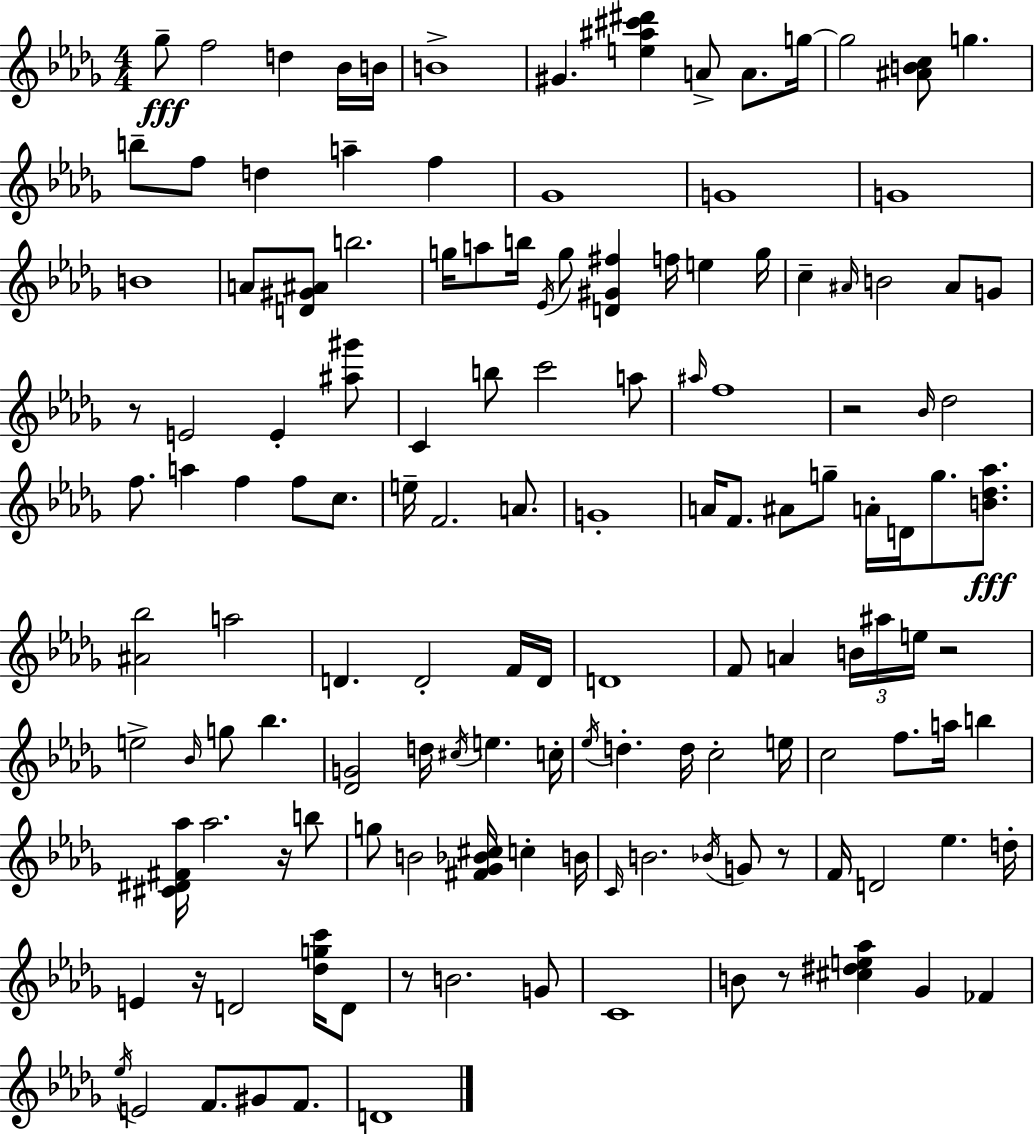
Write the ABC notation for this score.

X:1
T:
M:4/4
L:1/8
K:Bbm
!fff!!tenuto!g f4 =d2 B/2 =B/2 | !accent!=B8 | ^G3 [=e^a^c'^d']2 !accent!=A =A3/2 =g/2- | =g4 [^A=Bc] =g3 |
!tenuto!=b f =d2 !tenuto!=a2 f2 | G8 | =G8 | =G8 |
=B8 | =A [=D^G^A] =b6 | =g/2 =a =b/2 {/E/2} =g [=D^G^f]2 =f/2 =e2 =g/2 | !tenuto!c2 {^A/2} =B4 ^A =G |
z =E4 .=E2 [^a^g'] | C2 =b c'4 =a | {^a/2} f8 | z4 {B/2} d4 |
f3/2 =a2 f2 f c3/2 | !tenuto!=e/2 F6 =A3/2 | .=G8 | =A/2 F3/2 ^A !tenuto!=g .=A/2 =D/2 =g3/2 !fff![=B_d_a]3/2 |
[^Ab]4 =a4 | =D3 .=D4 F/2 =D/2 | =D8 | F =A2 (3=B/2 ^a/2 =e/2 z4 |
!accent!=e4 {B/2} =g b3 | [D=G]4 =d/2 {/^c/2} =e3 .=c/2 | {/e/2} .=d3 =d/2 .c4 =e/2 | c4 f3/2 =a/2 =b2 |
[^C^D^Fa]/2 a6 z/2 =b | =g =B4 [^F_G_B^c]/2 .=c2 =B/2 | {C/2} =B6 {/_B/2} =G z | F/2 =D4 e3 .=d/2 |
=E2 z/2 =D4 [_d=gc']/2 =D | z =B6 =G | C8 | =B z [^c^d=ea]2 G2 _F2 |
{/e/2} =E4 F3/2 ^G F3/2 | =D8 |]